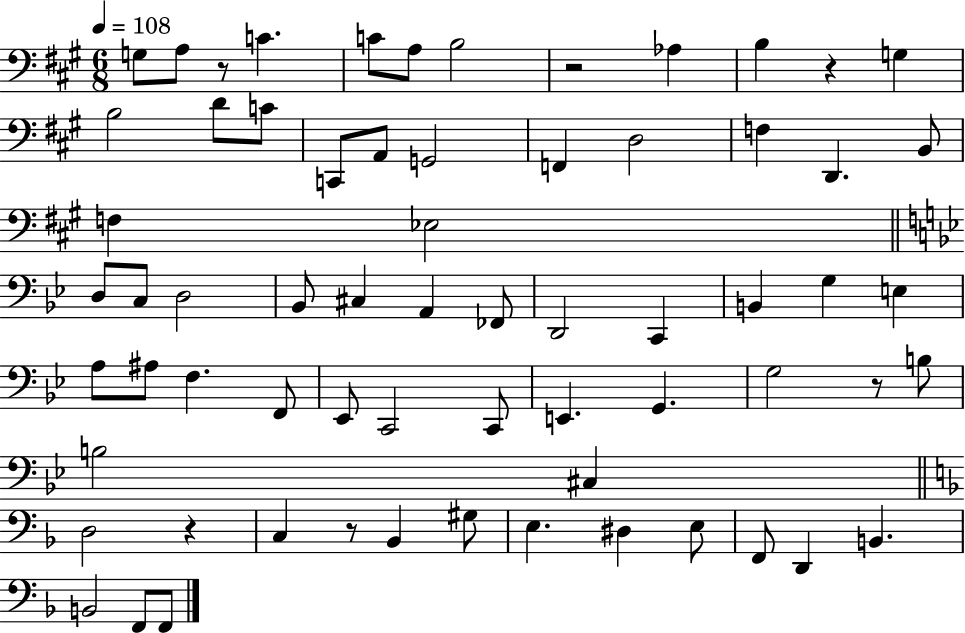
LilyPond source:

{
  \clef bass
  \numericTimeSignature
  \time 6/8
  \key a \major
  \tempo 4 = 108
  g8 a8 r8 c'4. | c'8 a8 b2 | r2 aes4 | b4 r4 g4 | \break b2 d'8 c'8 | c,8 a,8 g,2 | f,4 d2 | f4 d,4. b,8 | \break f4 ees2 | \bar "||" \break \key g \minor d8 c8 d2 | bes,8 cis4 a,4 fes,8 | d,2 c,4 | b,4 g4 e4 | \break a8 ais8 f4. f,8 | ees,8 c,2 c,8 | e,4. g,4. | g2 r8 b8 | \break b2 cis4 | \bar "||" \break \key f \major d2 r4 | c4 r8 bes,4 gis8 | e4. dis4 e8 | f,8 d,4 b,4. | \break b,2 f,8 f,8 | \bar "|."
}